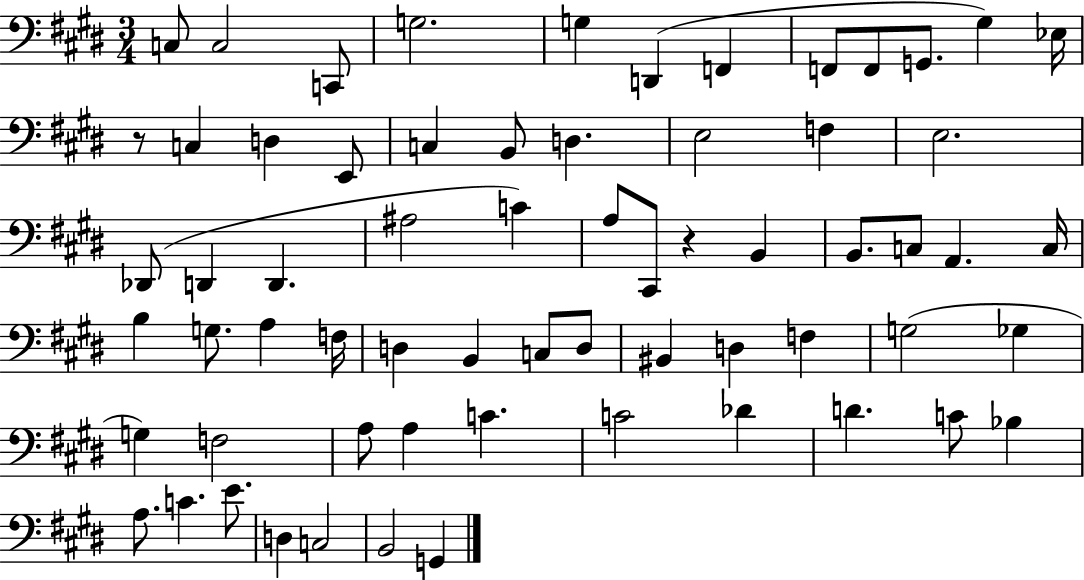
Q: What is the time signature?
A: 3/4